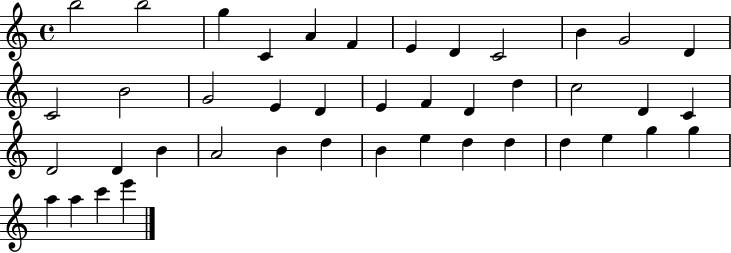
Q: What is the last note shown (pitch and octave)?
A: E6